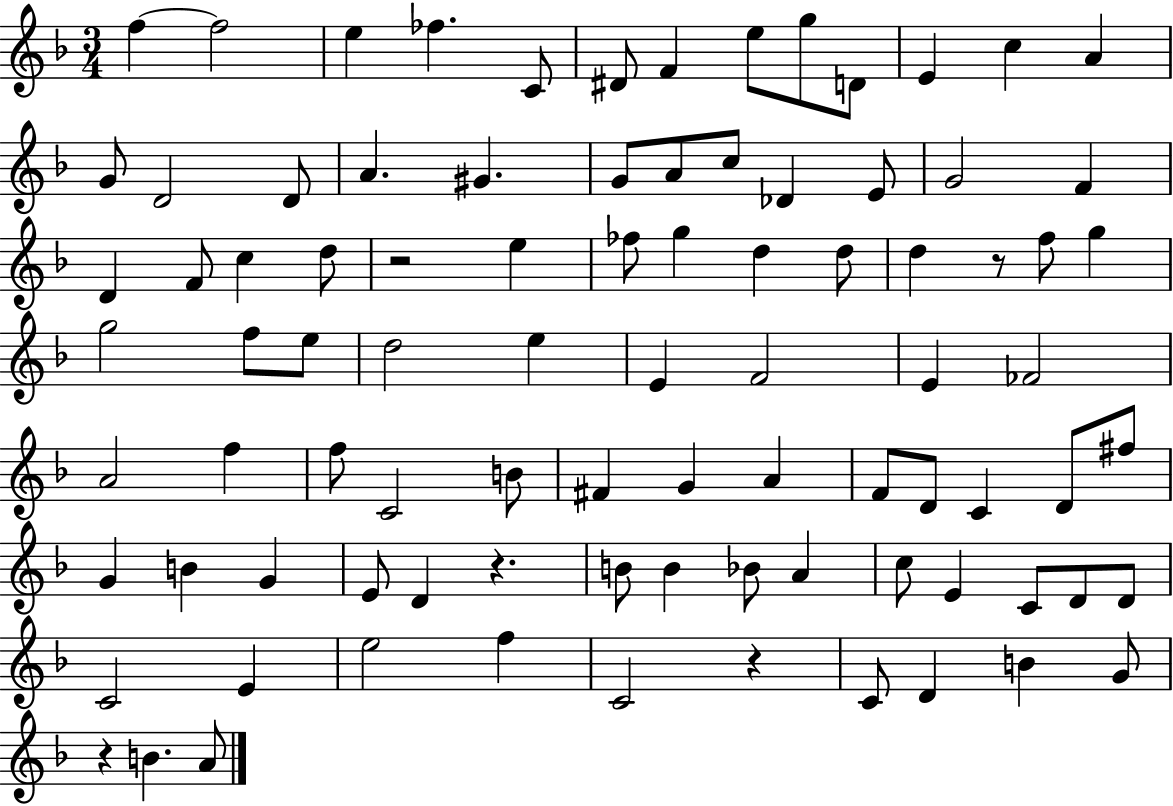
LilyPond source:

{
  \clef treble
  \numericTimeSignature
  \time 3/4
  \key f \major
  f''4~ f''2 | e''4 fes''4. c'8 | dis'8 f'4 e''8 g''8 d'8 | e'4 c''4 a'4 | \break g'8 d'2 d'8 | a'4. gis'4. | g'8 a'8 c''8 des'4 e'8 | g'2 f'4 | \break d'4 f'8 c''4 d''8 | r2 e''4 | fes''8 g''4 d''4 d''8 | d''4 r8 f''8 g''4 | \break g''2 f''8 e''8 | d''2 e''4 | e'4 f'2 | e'4 fes'2 | \break a'2 f''4 | f''8 c'2 b'8 | fis'4 g'4 a'4 | f'8 d'8 c'4 d'8 fis''8 | \break g'4 b'4 g'4 | e'8 d'4 r4. | b'8 b'4 bes'8 a'4 | c''8 e'4 c'8 d'8 d'8 | \break c'2 e'4 | e''2 f''4 | c'2 r4 | c'8 d'4 b'4 g'8 | \break r4 b'4. a'8 | \bar "|."
}